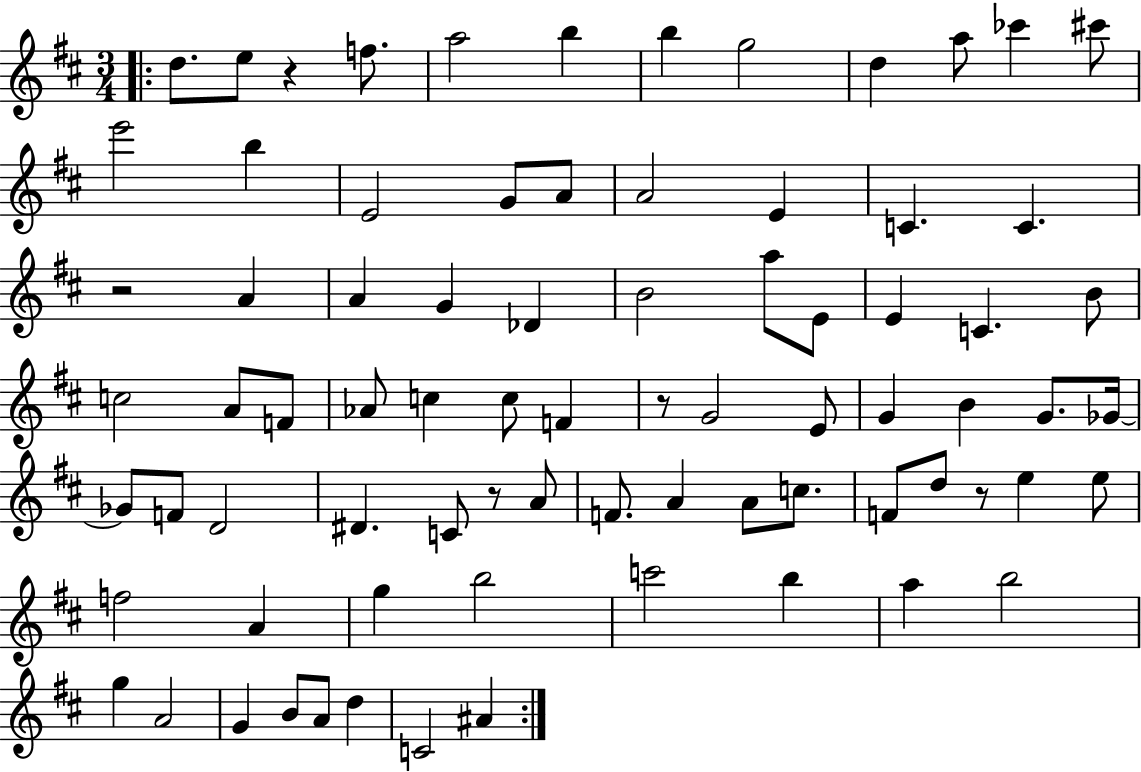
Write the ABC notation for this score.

X:1
T:
M:3/4
L:1/8
K:D
|: d3/2 e z2 =f3/2 | a4 b2 | b2 g4 | d2 a _c'2 ^c' |
e'4 b2 | E4 G A | A4 E2 | =C3 =C3 |
z4 A2 | A2 G2 _D2 | B4 a E | E2 =C3 B |
=c4 A =F | _A =c2 =c =F2 | z G4 E | G2 B2 G3/2 _G/2- |
_G =F D4 | ^D3 =C z A | =F3/2 A2 A =c3/2 | =F d z e2 e |
=f4 A2 | g2 b4 | =c'4 b2 | a2 b4 |
g2 A4 | G2 B A d2 | =C4 ^A2 :|